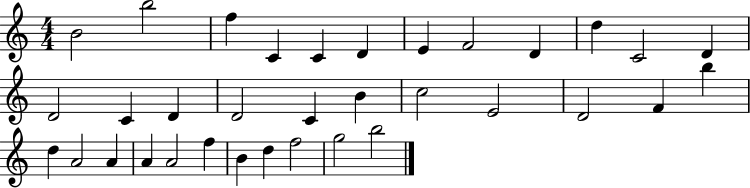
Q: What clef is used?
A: treble